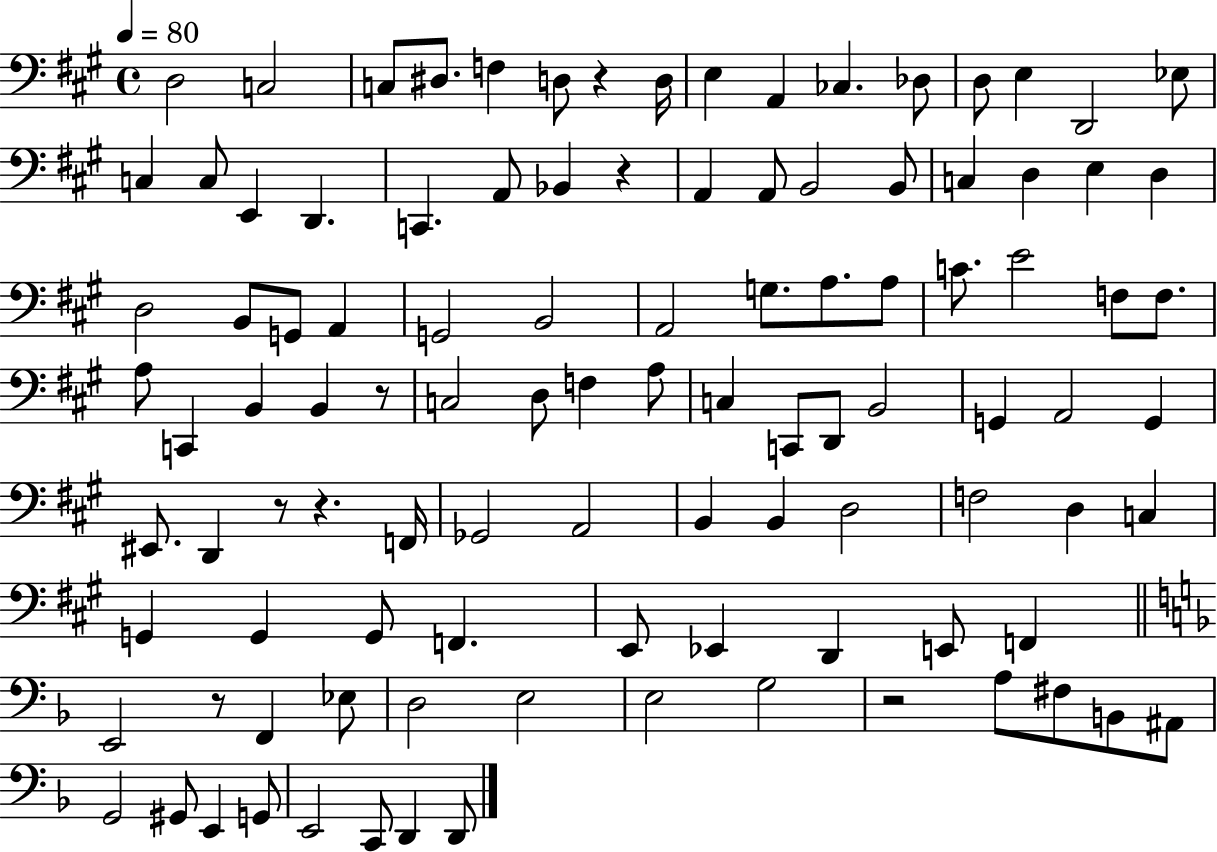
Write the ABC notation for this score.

X:1
T:
M:C
L:1/8
Q:1/4=80
K:A clef=bass
D,4 =C,4 | =C, ^D,3/2 =F,2 =D, z2 =D,/2 | E,2 A,,2 _C,3 _D, | D, E,2 D,,4 _E, |
=C,2 =C, E,,2 D,,3 | =C,,3 A,, _B,,2 z2 | A,,2 A,, B,,4 B,, | =C,2 D,2 E,2 D,2 |
D,4 B,, =G,, A,,2 | =G,,4 B,,4 | A,,4 =G,3/2 A,3/2 A, | =C3/2 E4 =F, =F,3/2 |
A, =C,,2 B,,2 B,,2 z | =C,4 D, =F,2 A, | =C,2 =C,, D,, B,,4 | =G,,2 A,,4 =G,,2 |
^E,,3/2 D,,2 z z3 =F,,/2 | _G,,4 A,,4 | B,,2 B,,2 D,4 | =F,4 D,2 =C,2 |
=G,,2 =G,,2 =G,, =F,,3 | E,, _E,,2 D,,2 =E,, =F,,2 ||
K:F clef=bass
E,,4 z F,,2 _E, | D,4 E,4 | E,4 G,4 | z4 A, ^F, =B,, ^A,, |
G,,4 ^G,, E,,2 =G,, | E,,4 C,, D,,2 D,, |]